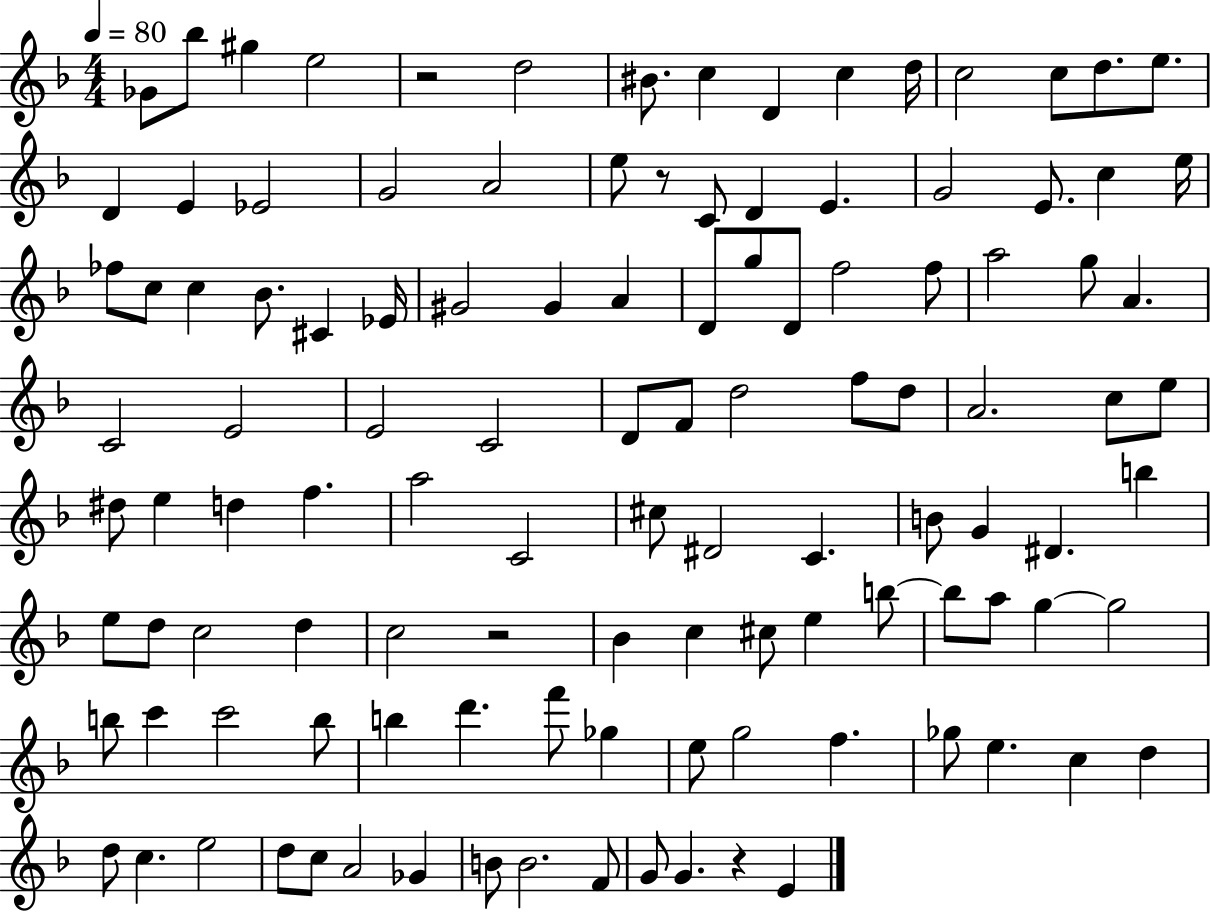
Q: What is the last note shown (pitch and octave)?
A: E4